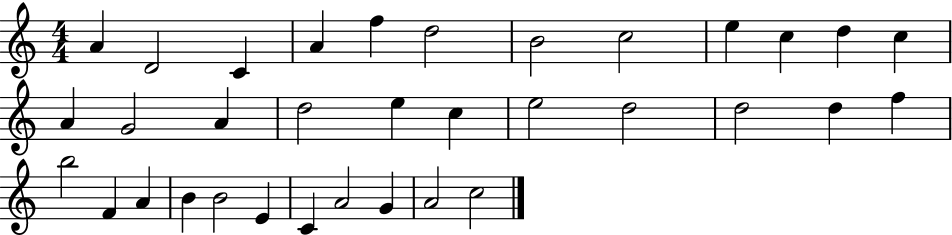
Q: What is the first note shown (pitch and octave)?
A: A4